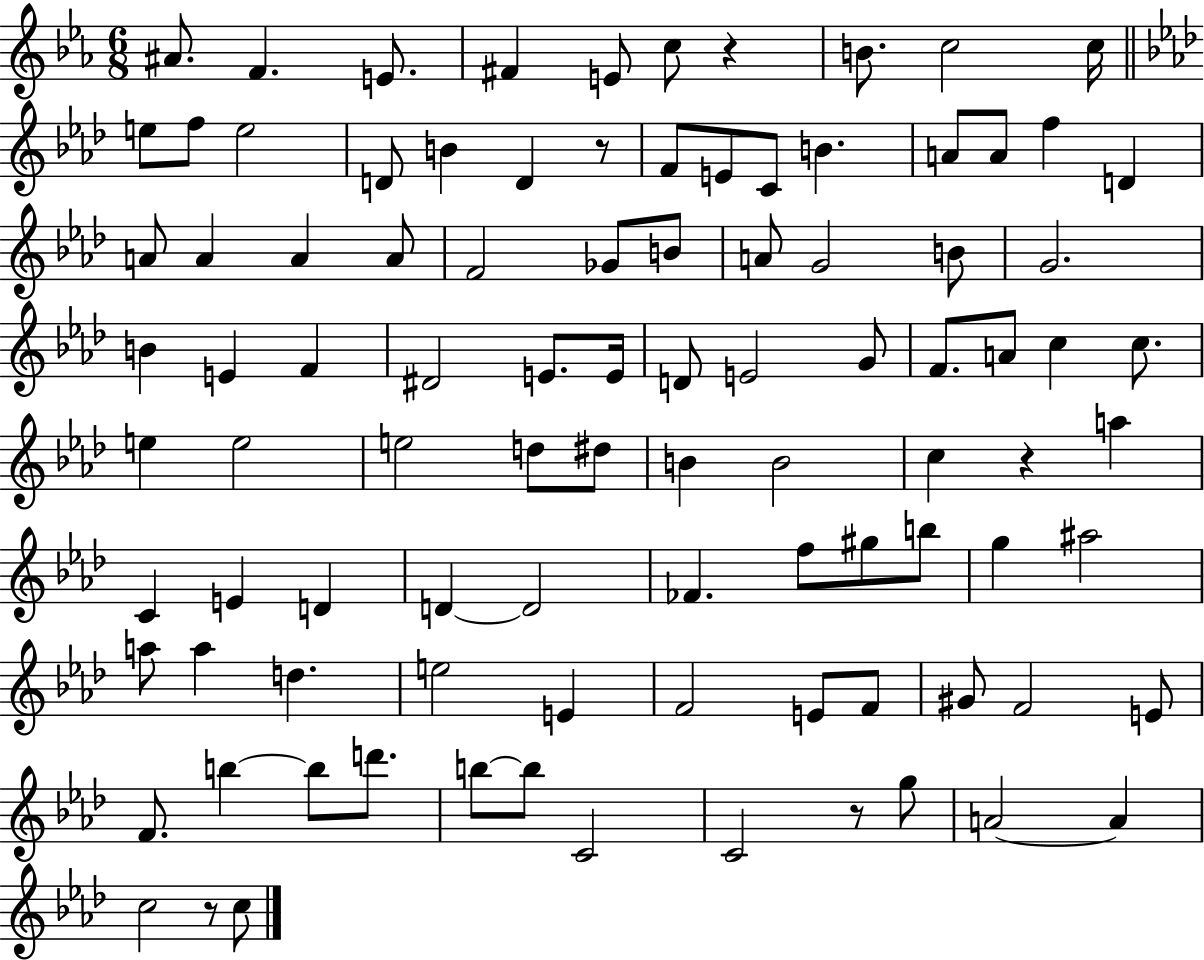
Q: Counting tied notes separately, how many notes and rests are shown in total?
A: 96